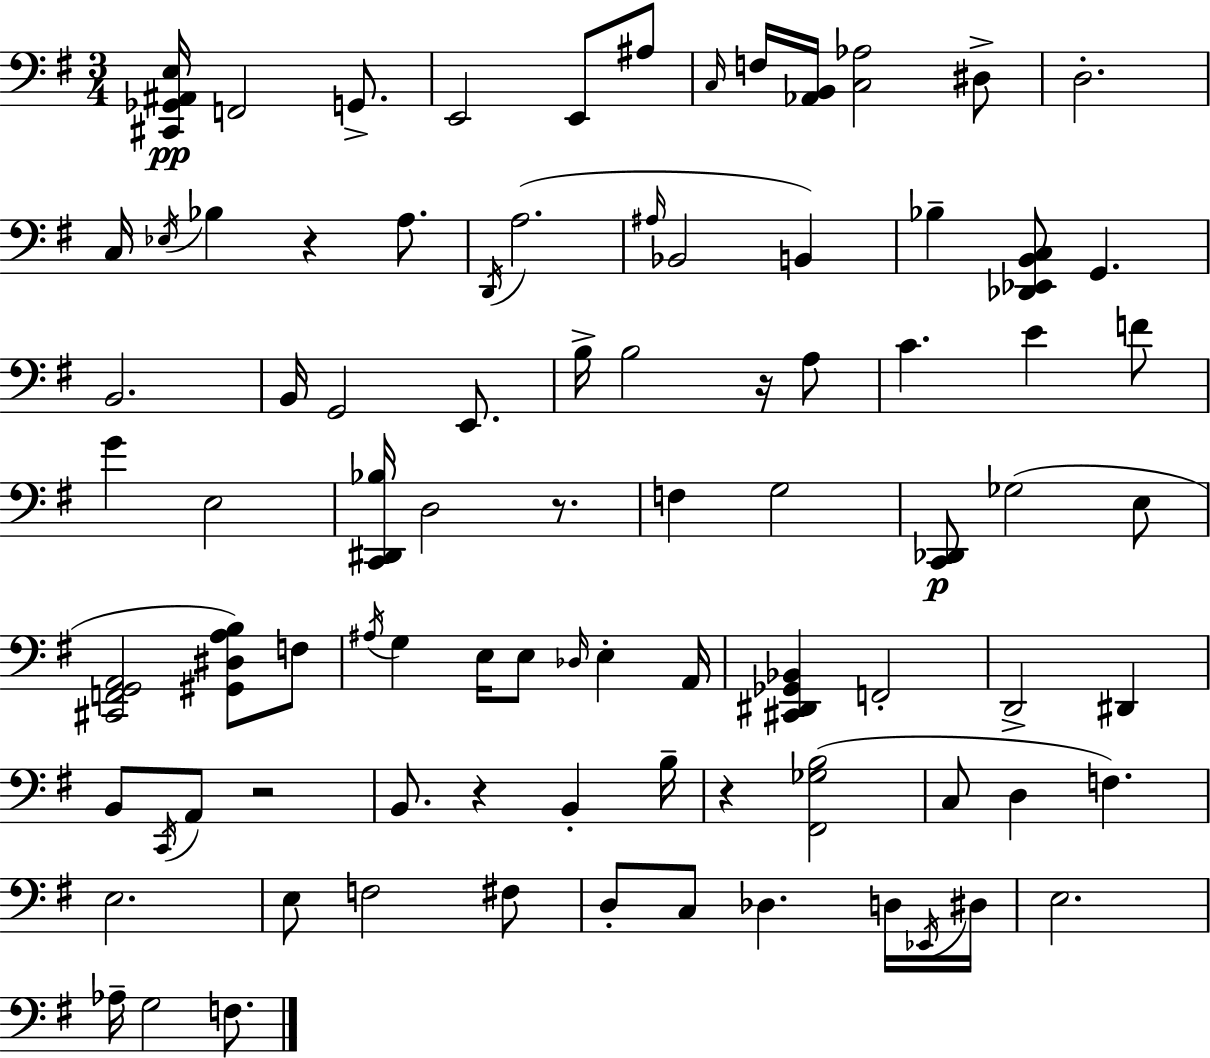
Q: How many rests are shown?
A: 6